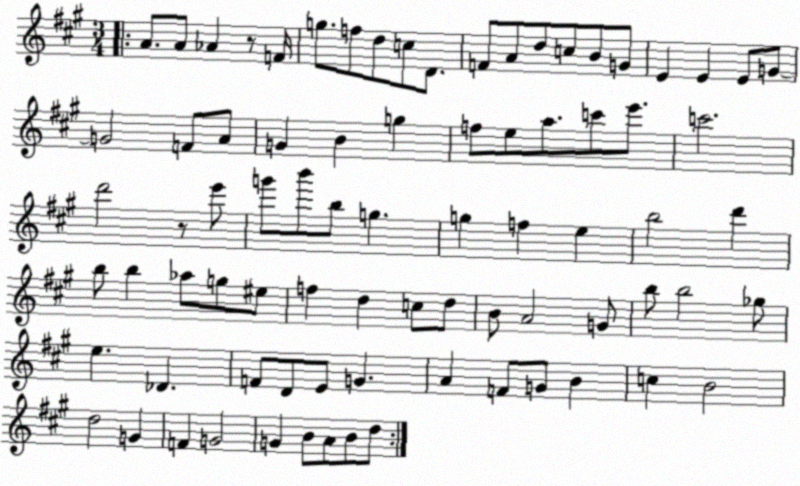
X:1
T:
M:3/4
L:1/8
K:A
|: A3/2 A _A2 z =F/2 | =g3/2 =f d =c D3/2 | =F A d =c B =G | E2 E2 E =G- |
=G4 =F A | =G2 B2 =g2 | =f e a3/2 =c' e'3/2 | =c'6 |
d'4 z e' | =g' b' b =g3 | =g2 =f2 e2 | b4 d'2 |
b b2 _a =g ^e | =f2 d2 =c d | B A4 =G | b b4 _g |
e3 _D3 | =F D E =G3 | A2 =F =G B2 | =c2 B4 |
d4 =G2 | =F2 =G4 | =G2 B A B d :|